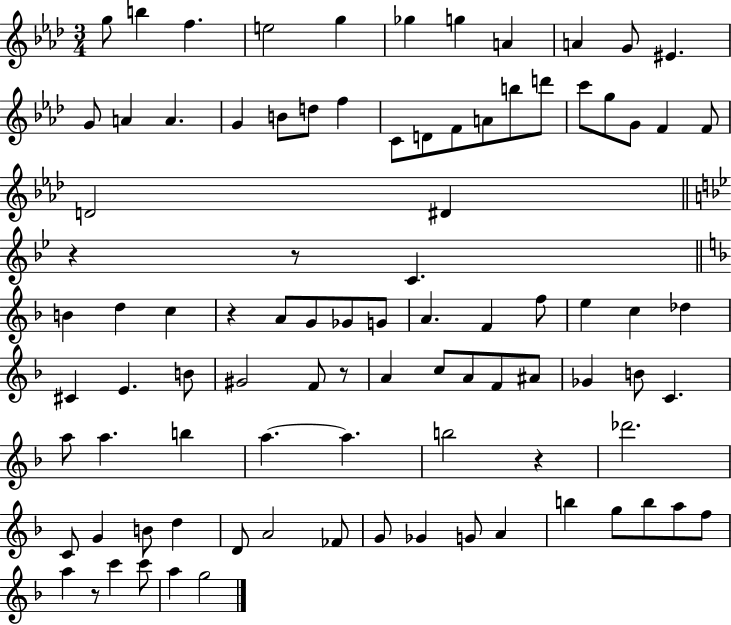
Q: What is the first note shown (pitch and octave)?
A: G5